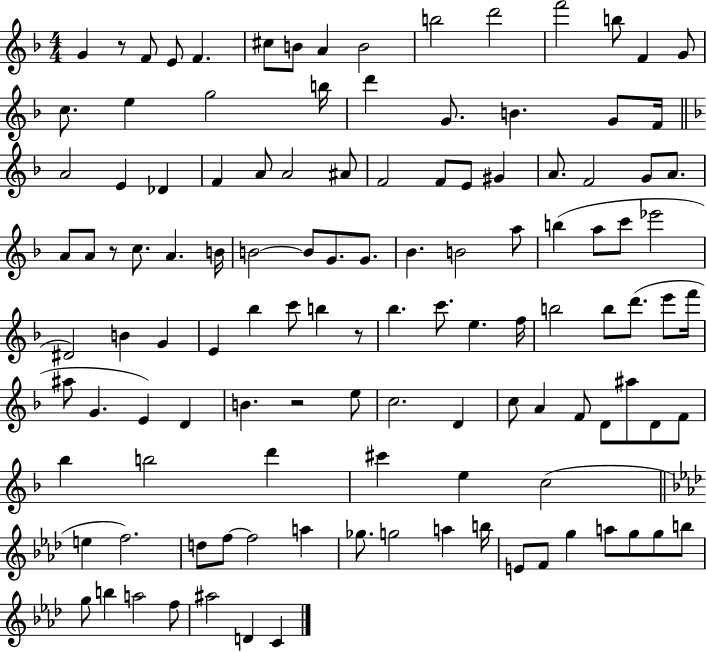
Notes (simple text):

G4/q R/e F4/e E4/e F4/q. C#5/e B4/e A4/q B4/h B5/h D6/h F6/h B5/e F4/q G4/e C5/e. E5/q G5/h B5/s D6/q G4/e. B4/q. G4/e F4/s A4/h E4/q Db4/q F4/q A4/e A4/h A#4/e F4/h F4/e E4/e G#4/q A4/e. F4/h G4/e A4/e. A4/e A4/e R/e C5/e. A4/q. B4/s B4/h B4/e G4/e. G4/e. Bb4/q. B4/h A5/e B5/q A5/e C6/e Eb6/h D#4/h B4/q G4/q E4/q Bb5/q C6/e B5/q R/e Bb5/q. C6/e. E5/q. F5/s B5/h B5/e D6/e. E6/e F6/s A#5/e G4/q. E4/q D4/q B4/q. R/h E5/e C5/h. D4/q C5/e A4/q F4/e D4/e A#5/e D4/e F4/e Bb5/q B5/h D6/q C#6/q E5/q C5/h E5/q F5/h. D5/e F5/e F5/h A5/q Gb5/e. G5/h A5/q B5/s E4/e F4/e G5/q A5/e G5/e G5/e B5/e G5/e B5/q A5/h F5/e A#5/h D4/q C4/q